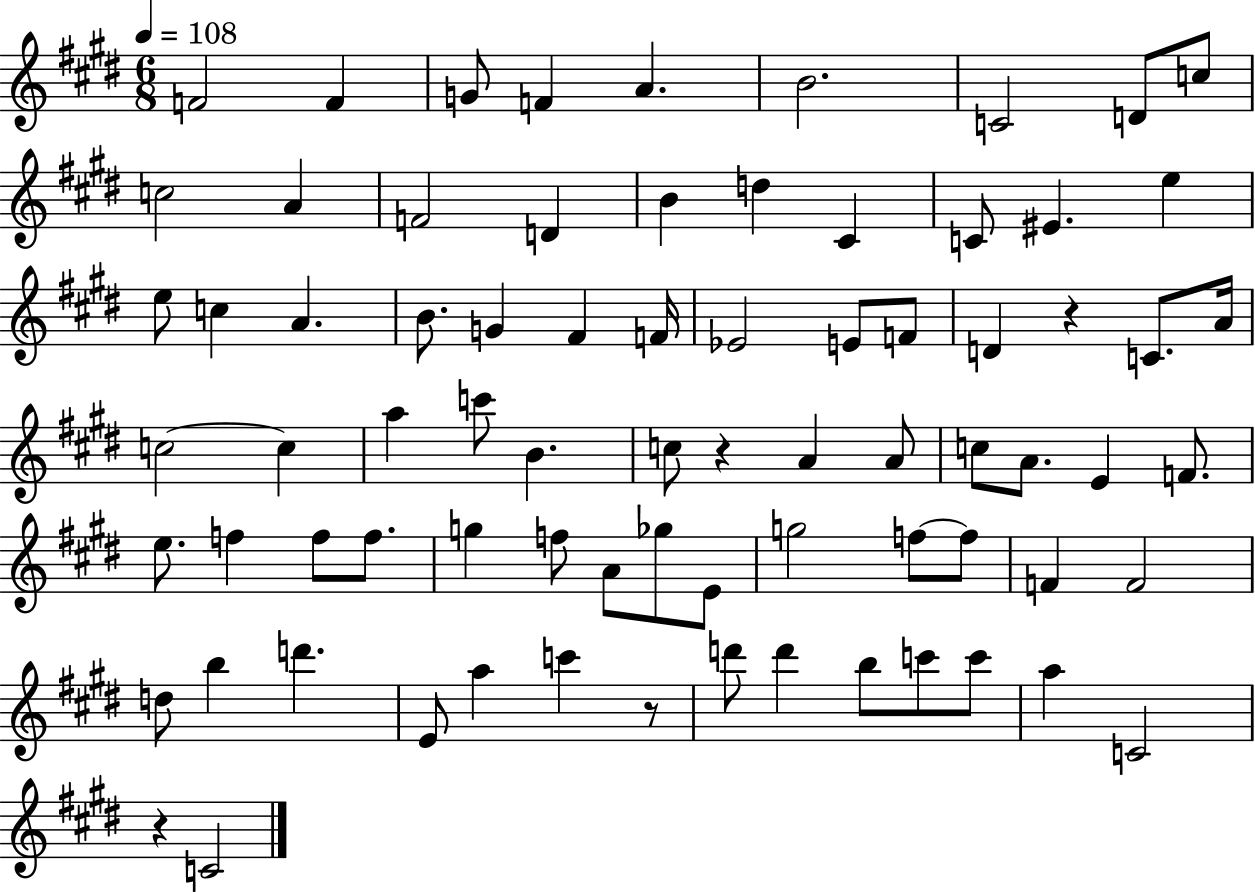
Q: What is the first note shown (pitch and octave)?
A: F4